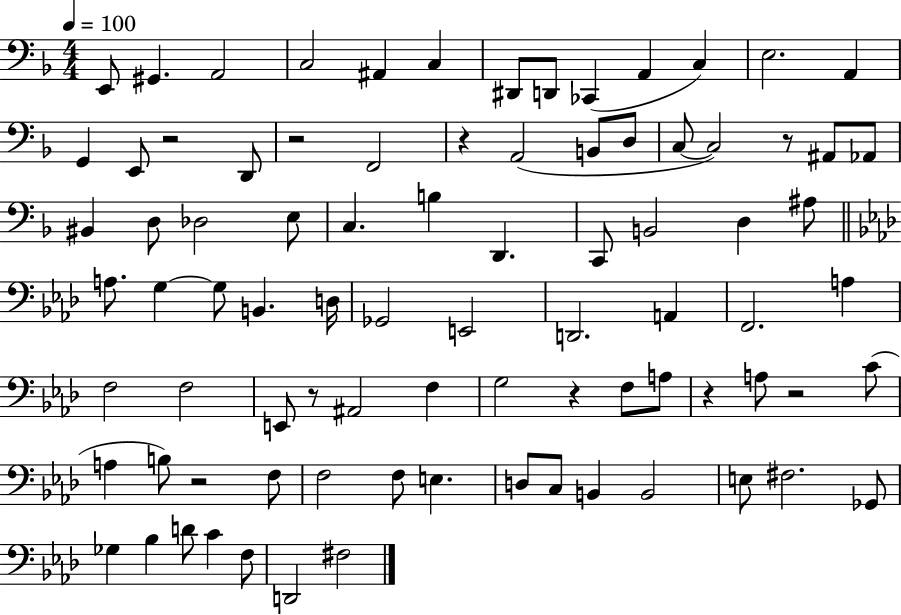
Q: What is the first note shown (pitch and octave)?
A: E2